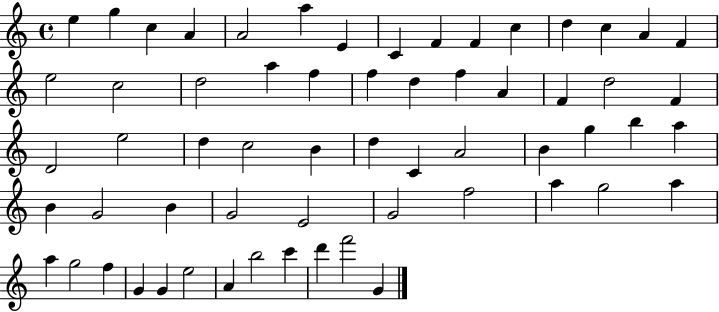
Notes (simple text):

E5/q G5/q C5/q A4/q A4/h A5/q E4/q C4/q F4/q F4/q C5/q D5/q C5/q A4/q F4/q E5/h C5/h D5/h A5/q F5/q F5/q D5/q F5/q A4/q F4/q D5/h F4/q D4/h E5/h D5/q C5/h B4/q D5/q C4/q A4/h B4/q G5/q B5/q A5/q B4/q G4/h B4/q G4/h E4/h G4/h F5/h A5/q G5/h A5/q A5/q G5/h F5/q G4/q G4/q E5/h A4/q B5/h C6/q D6/q F6/h G4/q